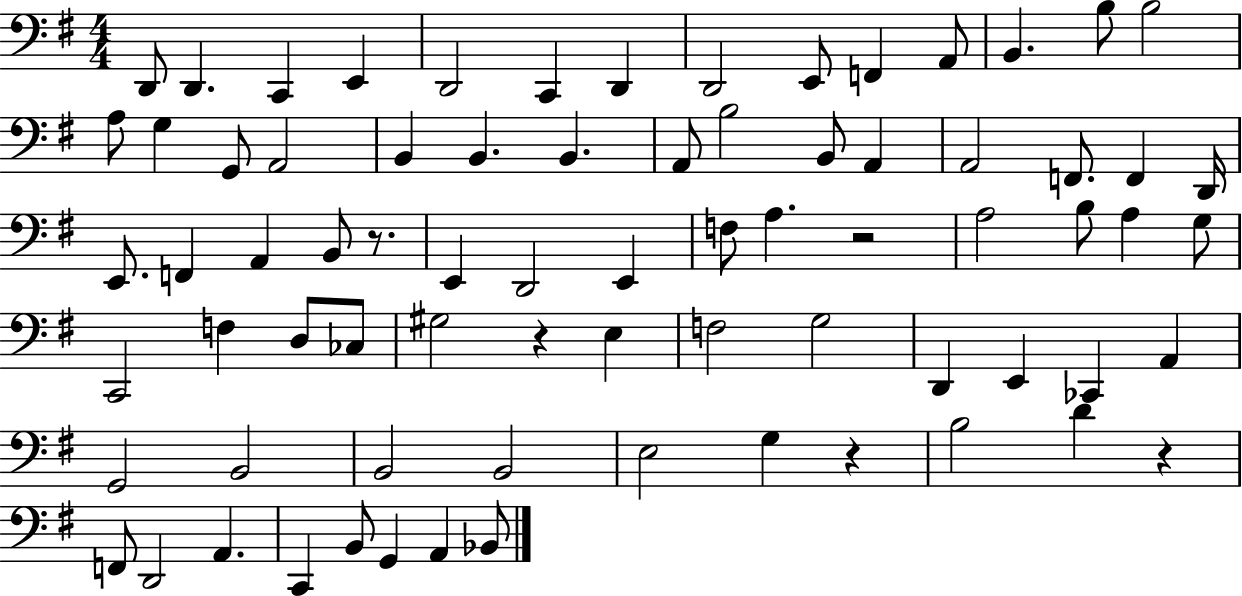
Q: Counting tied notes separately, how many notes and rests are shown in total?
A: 75